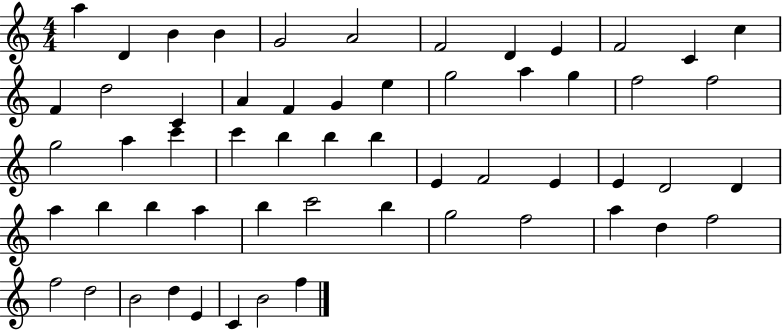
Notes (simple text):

A5/q D4/q B4/q B4/q G4/h A4/h F4/h D4/q E4/q F4/h C4/q C5/q F4/q D5/h C4/q A4/q F4/q G4/q E5/q G5/h A5/q G5/q F5/h F5/h G5/h A5/q C6/q C6/q B5/q B5/q B5/q E4/q F4/h E4/q E4/q D4/h D4/q A5/q B5/q B5/q A5/q B5/q C6/h B5/q G5/h F5/h A5/q D5/q F5/h F5/h D5/h B4/h D5/q E4/q C4/q B4/h F5/q